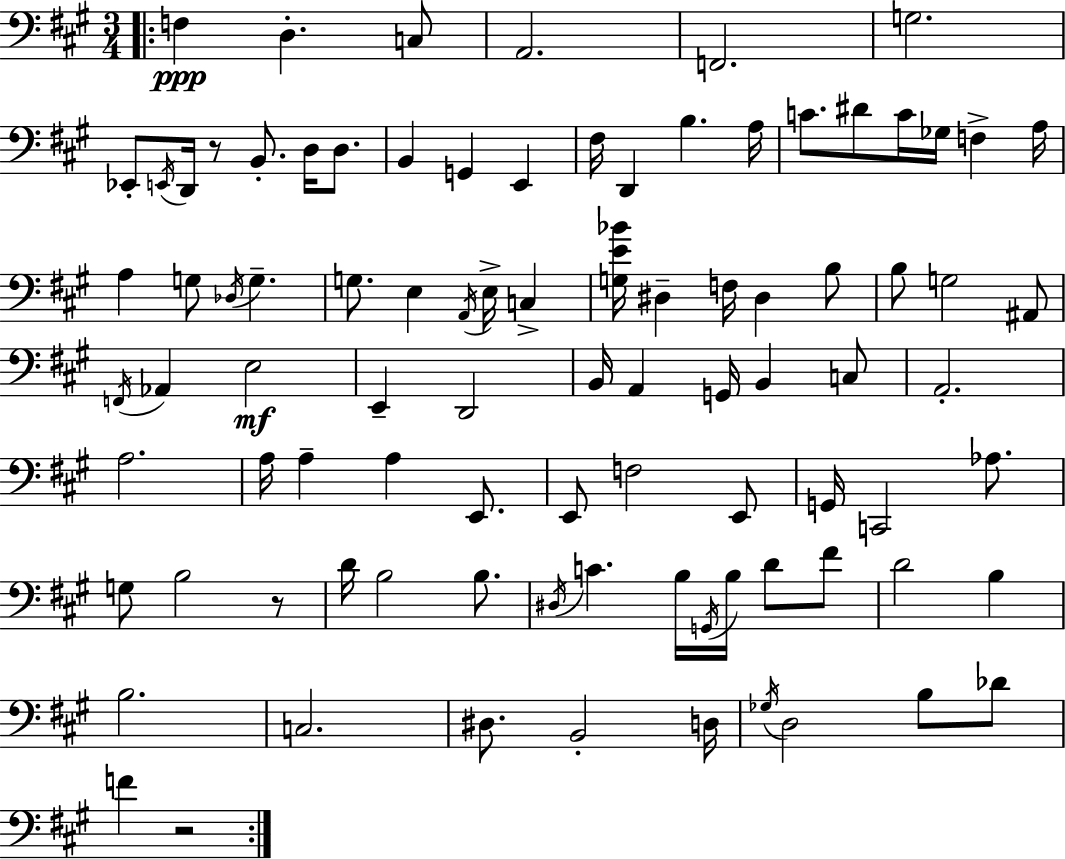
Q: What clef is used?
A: bass